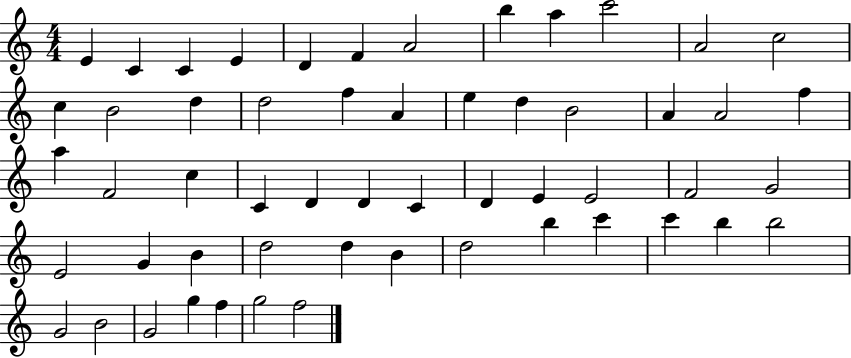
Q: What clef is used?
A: treble